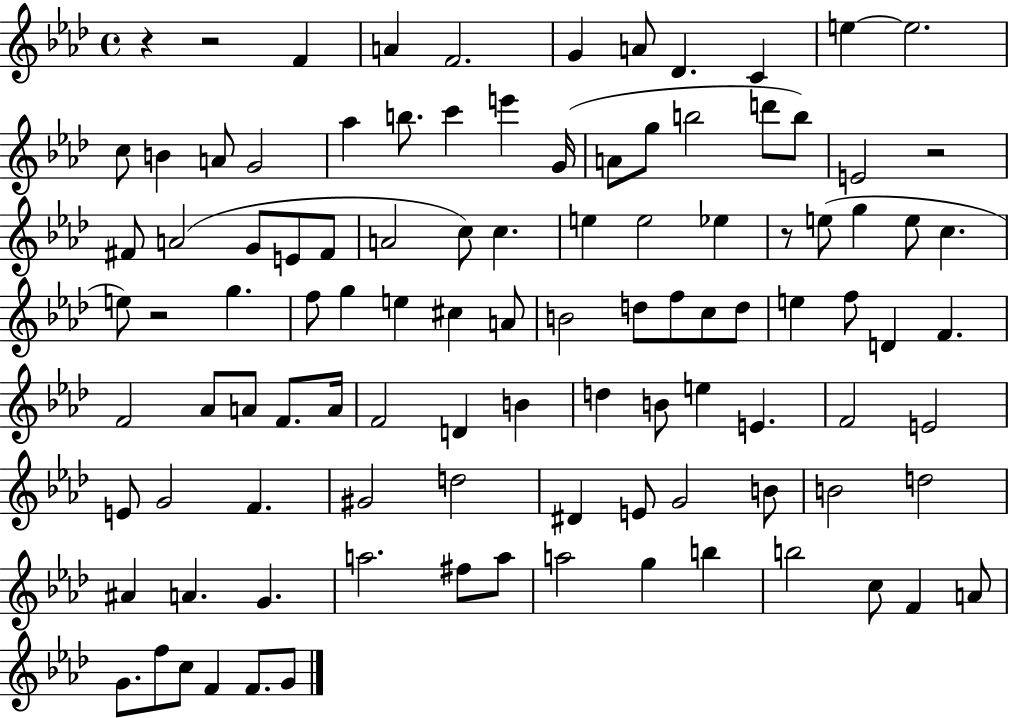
R/q R/h F4/q A4/q F4/h. G4/q A4/e Db4/q. C4/q E5/q E5/h. C5/e B4/q A4/e G4/h Ab5/q B5/e. C6/q E6/q G4/s A4/e G5/e B5/h D6/e B5/e E4/h R/h F#4/e A4/h G4/e E4/e F#4/e A4/h C5/e C5/q. E5/q E5/h Eb5/q R/e E5/e G5/q E5/e C5/q. E5/e R/h G5/q. F5/e G5/q E5/q C#5/q A4/e B4/h D5/e F5/e C5/e D5/e E5/q F5/e D4/q F4/q. F4/h Ab4/e A4/e F4/e. A4/s F4/h D4/q B4/q D5/q B4/e E5/q E4/q. F4/h E4/h E4/e G4/h F4/q. G#4/h D5/h D#4/q E4/e G4/h B4/e B4/h D5/h A#4/q A4/q. G4/q. A5/h. F#5/e A5/e A5/h G5/q B5/q B5/h C5/e F4/q A4/e G4/e. F5/e C5/e F4/q F4/e. G4/e